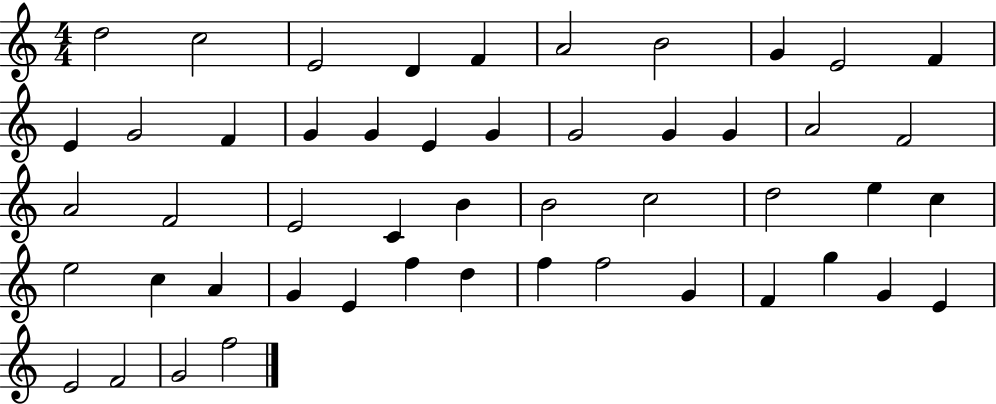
D5/h C5/h E4/h D4/q F4/q A4/h B4/h G4/q E4/h F4/q E4/q G4/h F4/q G4/q G4/q E4/q G4/q G4/h G4/q G4/q A4/h F4/h A4/h F4/h E4/h C4/q B4/q B4/h C5/h D5/h E5/q C5/q E5/h C5/q A4/q G4/q E4/q F5/q D5/q F5/q F5/h G4/q F4/q G5/q G4/q E4/q E4/h F4/h G4/h F5/h